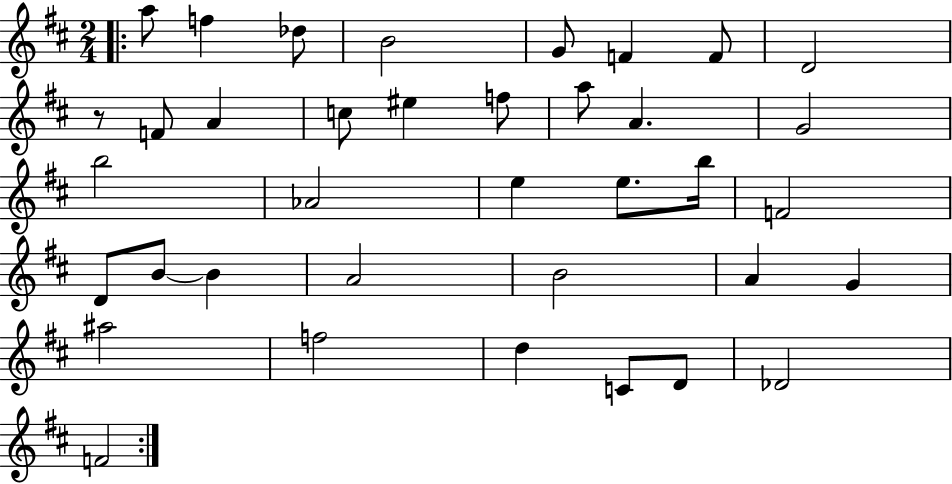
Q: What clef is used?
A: treble